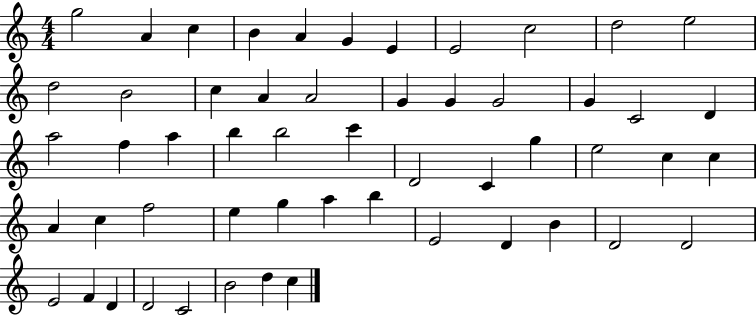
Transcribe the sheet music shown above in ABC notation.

X:1
T:
M:4/4
L:1/8
K:C
g4 A2 c2 | B2 A2 G2 E2 | E4 c4 | d4 e4 |
d4 B4 | c2 A2 A4 | G2 G2 G4 | G2 C4 D2 |
a4 f2 a2 | b2 b4 c'2 | D4 C2 g2 | e4 c2 c2 |
A2 c2 f4 | e2 g2 a2 b2 | E4 D2 B2 | D4 D4 |
E4 F2 D2 | D4 C4 | B4 d2 c2 |]